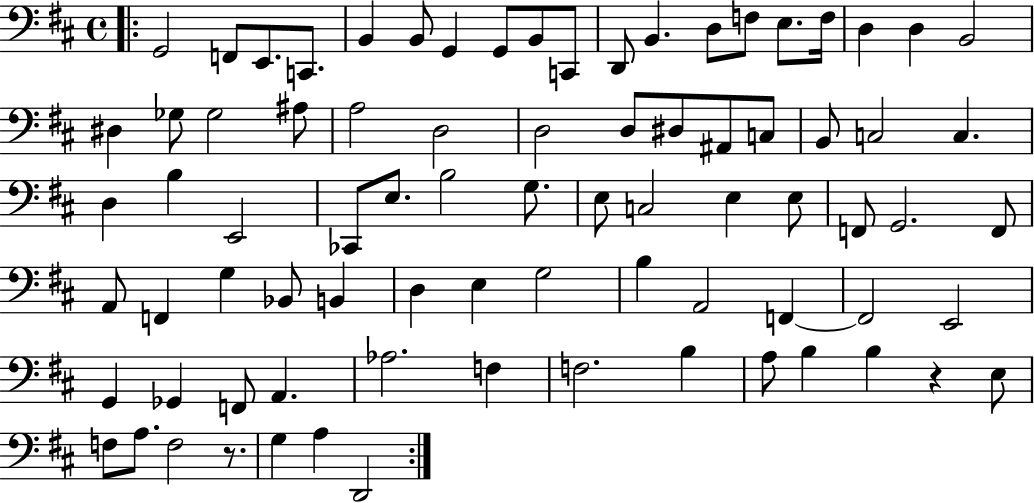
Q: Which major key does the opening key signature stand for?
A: D major